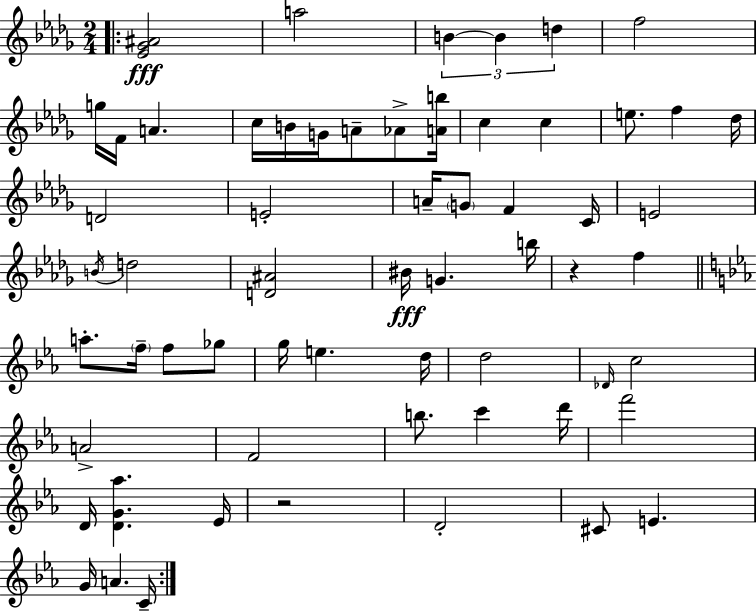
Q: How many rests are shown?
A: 2